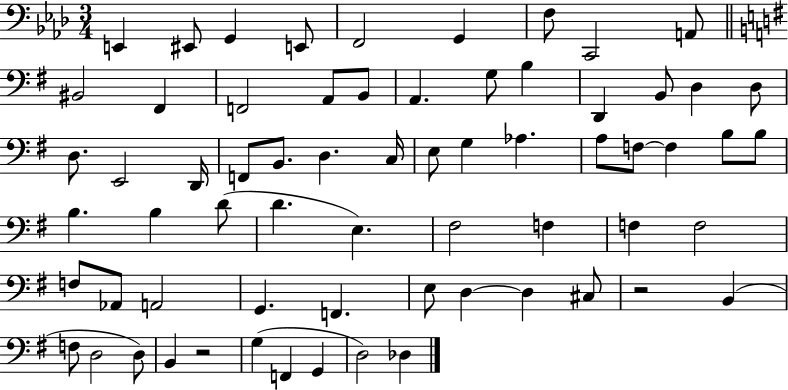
{
  \clef bass
  \numericTimeSignature
  \time 3/4
  \key aes \major
  e,4 eis,8 g,4 e,8 | f,2 g,4 | f8 c,2 a,8 | \bar "||" \break \key g \major bis,2 fis,4 | f,2 a,8 b,8 | a,4. g8 b4 | d,4 b,8 d4 d8 | \break d8. e,2 d,16 | f,8 b,8. d4. c16 | e8 g4 aes4. | a8 f8~ f4 b8 b8 | \break b4. b4 d'8( | d'4. e4.) | fis2 f4 | f4 f2 | \break f8 aes,8 a,2 | g,4. f,4. | e8 d4~ d4 cis8 | r2 b,4( | \break f8 d2 d8) | b,4 r2 | g4( f,4 g,4 | d2) des4 | \break \bar "|."
}